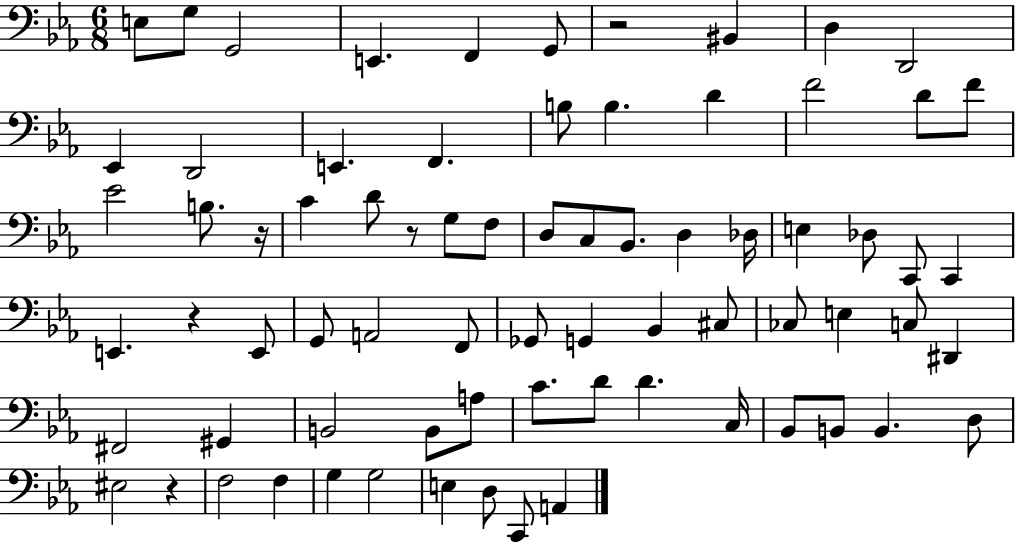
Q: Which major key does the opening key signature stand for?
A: Eb major